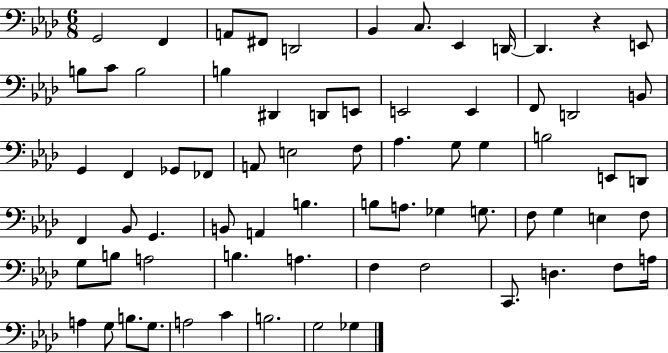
X:1
T:
M:6/8
L:1/8
K:Ab clef=bass
G,,4 F,,2 | =A,, ^F,, =D,,4 | B,,2 C,3/2 E,,2 =D,,/2- | =D,,3 z2 =E,, |
=B, C =B,4 | =B,2 ^D,,2 =D,, =E,, | =E,,4 =E,,2 | F,, =D,,4 =B,, |
G,,2 F,,2 _G,, _F,, | =A,, =E,4 F, | A,3 G, G,2 | =B,4 =E,, =D,, |
F,,2 B,, G,,3 | =B,, =A,,2 =B,3 | =B, =A,3/2 _G,2 =G,3/2 | F, G,2 =E,2 F, |
G, =B, =A,4 | =B,3 =A,3 | F,2 F,4 | C,,3/2 =D,3 F, =A,/2 |
=A,2 G, =B,3/2 G,3/2 | =A,4 C2 | =B,6 | G,4 _G,2 |]